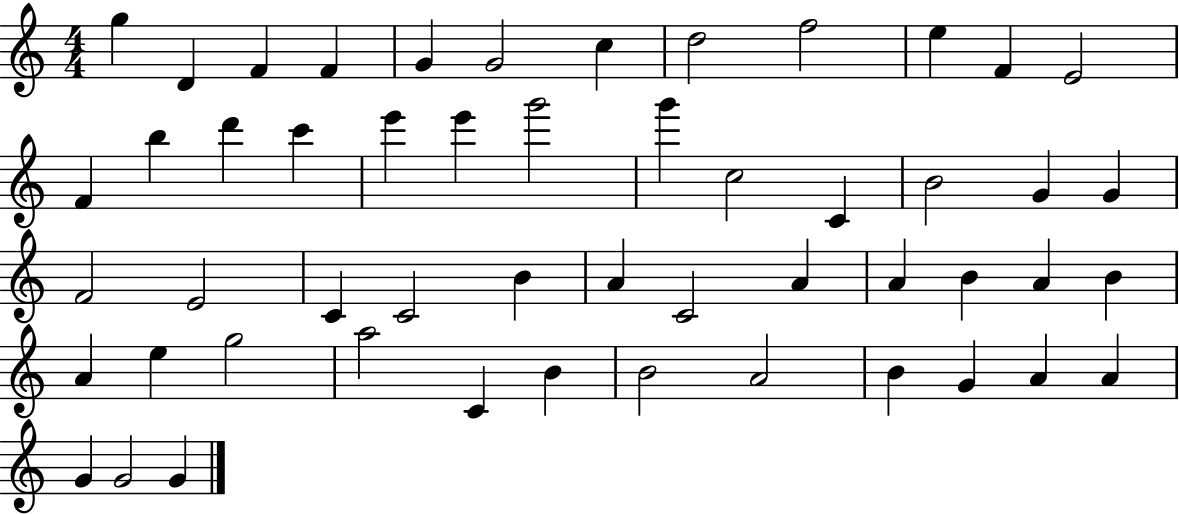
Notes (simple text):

G5/q D4/q F4/q F4/q G4/q G4/h C5/q D5/h F5/h E5/q F4/q E4/h F4/q B5/q D6/q C6/q E6/q E6/q G6/h G6/q C5/h C4/q B4/h G4/q G4/q F4/h E4/h C4/q C4/h B4/q A4/q C4/h A4/q A4/q B4/q A4/q B4/q A4/q E5/q G5/h A5/h C4/q B4/q B4/h A4/h B4/q G4/q A4/q A4/q G4/q G4/h G4/q